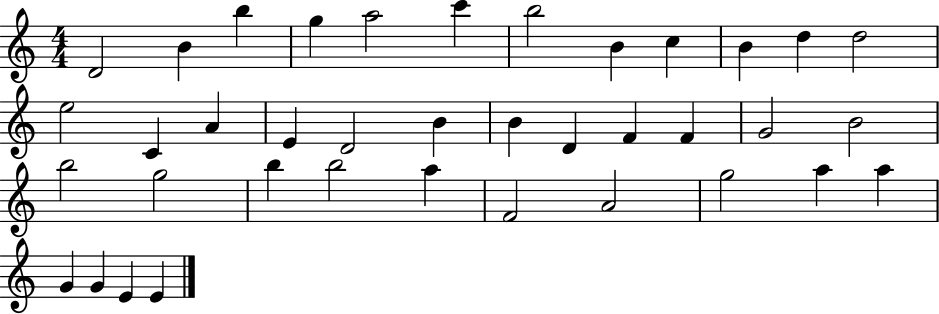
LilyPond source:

{
  \clef treble
  \numericTimeSignature
  \time 4/4
  \key c \major
  d'2 b'4 b''4 | g''4 a''2 c'''4 | b''2 b'4 c''4 | b'4 d''4 d''2 | \break e''2 c'4 a'4 | e'4 d'2 b'4 | b'4 d'4 f'4 f'4 | g'2 b'2 | \break b''2 g''2 | b''4 b''2 a''4 | f'2 a'2 | g''2 a''4 a''4 | \break g'4 g'4 e'4 e'4 | \bar "|."
}